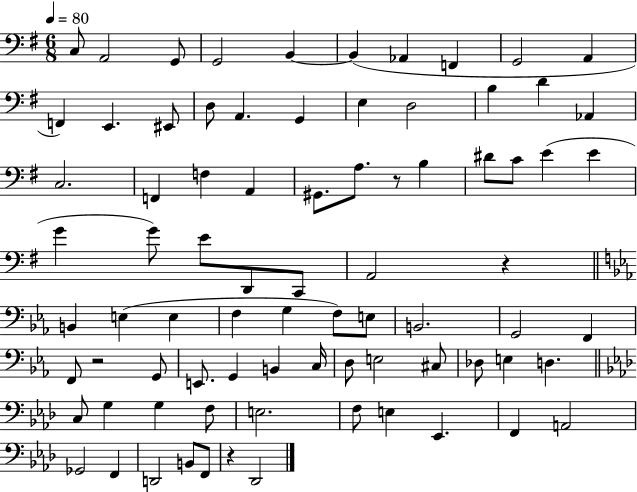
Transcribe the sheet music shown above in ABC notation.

X:1
T:
M:6/8
L:1/8
Q:1/4=80
K:G clef=bass
C, A,,4 G,, | G,,4 B,,2- | (B,,2 _A,,2 =F,,2 | G,,4 A,,2 |
=F,,2) E,,3 ^E,, | D, A,,3 G,,2 | E,2 D,4 | B,2 D2 _A,,2 |
C,6 | =F,,2 =F,2 A,,2 | ^G,,3/2 A,3/2 z B,2 | ^D C (E2 E2 |
G2 G) E D,, C,, | A,,4 z2 ||
K:Eb clef=bass
=B,,2 (=E,2 =E,2 | F,2 G,2 F,) =E, | =B,,6 | G,,4 F,,2 |
F,, z4 G,, | =E,,3/2 G,,2 =B,,2 C,/2 | D, =E,4 ^C, | _D, =E,2 =D,3 ||
K:Ab clef=bass
C, G,2 G,2 F, | =E,6 | F, =E,2 _E,,3 | F,,2 =A,,4 |
_G,,4 F,,2 | =D,,4 =B,, F,, | z2 D,,4 |]